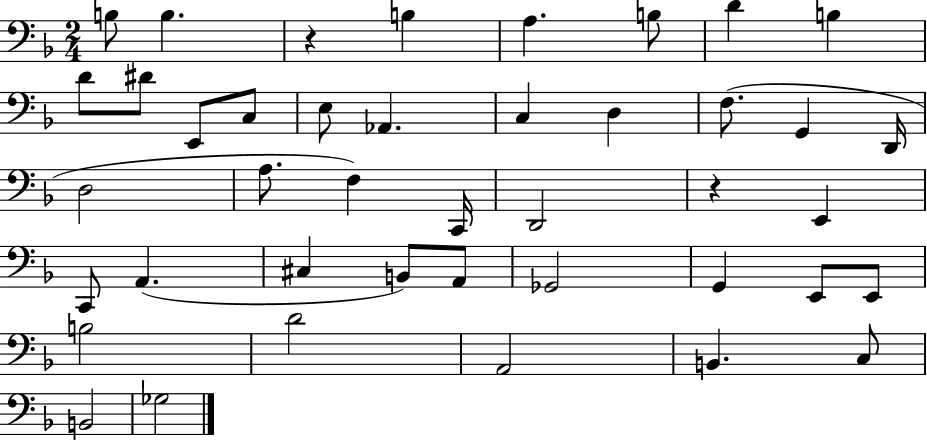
X:1
T:
M:2/4
L:1/8
K:F clef=bass
=B, =B,3 | z2 =B,2 | A,3 =B, | D2 =B,2 |
D ^D E,, C, | E, _A,,3 | C,2 D,2 | (F,3/2 G,,2 D,,/2 |
D,4 | A,3/2 F,2) C,,/2 | D,,4 | z2 E,,2 |
C,, (A,,3 | ^C,2 =B,,) A,, | _G,,4 | G,,2 E,, E,, |
=B,4 | D4 | A,,4 | =B,,3 C, |
=B,,4 | _G,4 |]